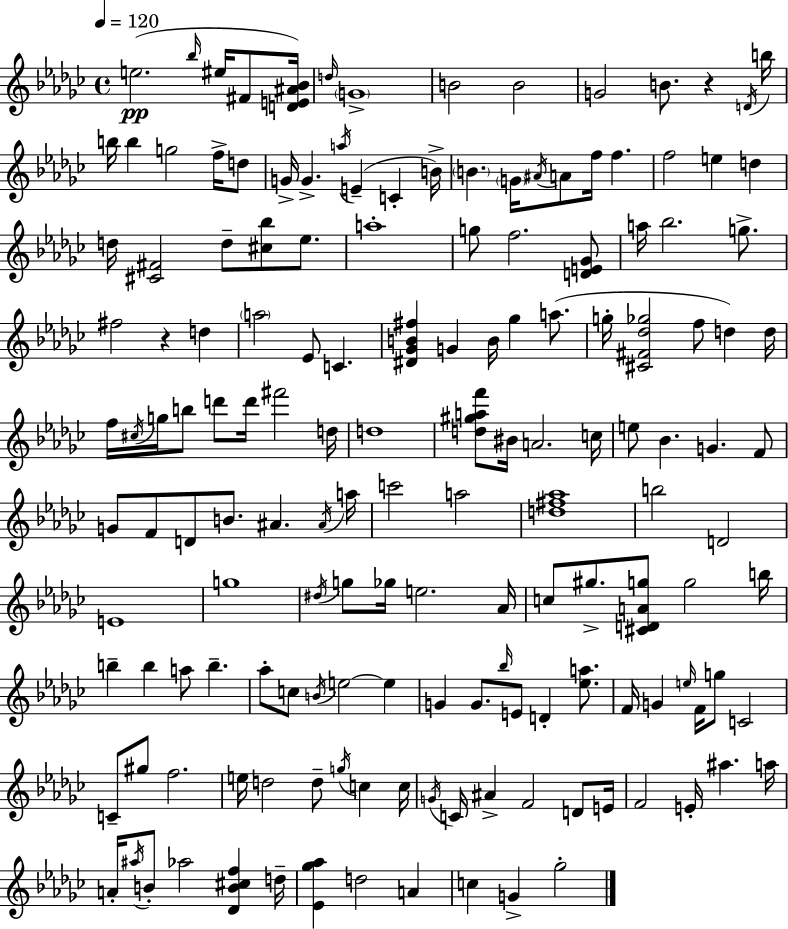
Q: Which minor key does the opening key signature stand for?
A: Eb minor